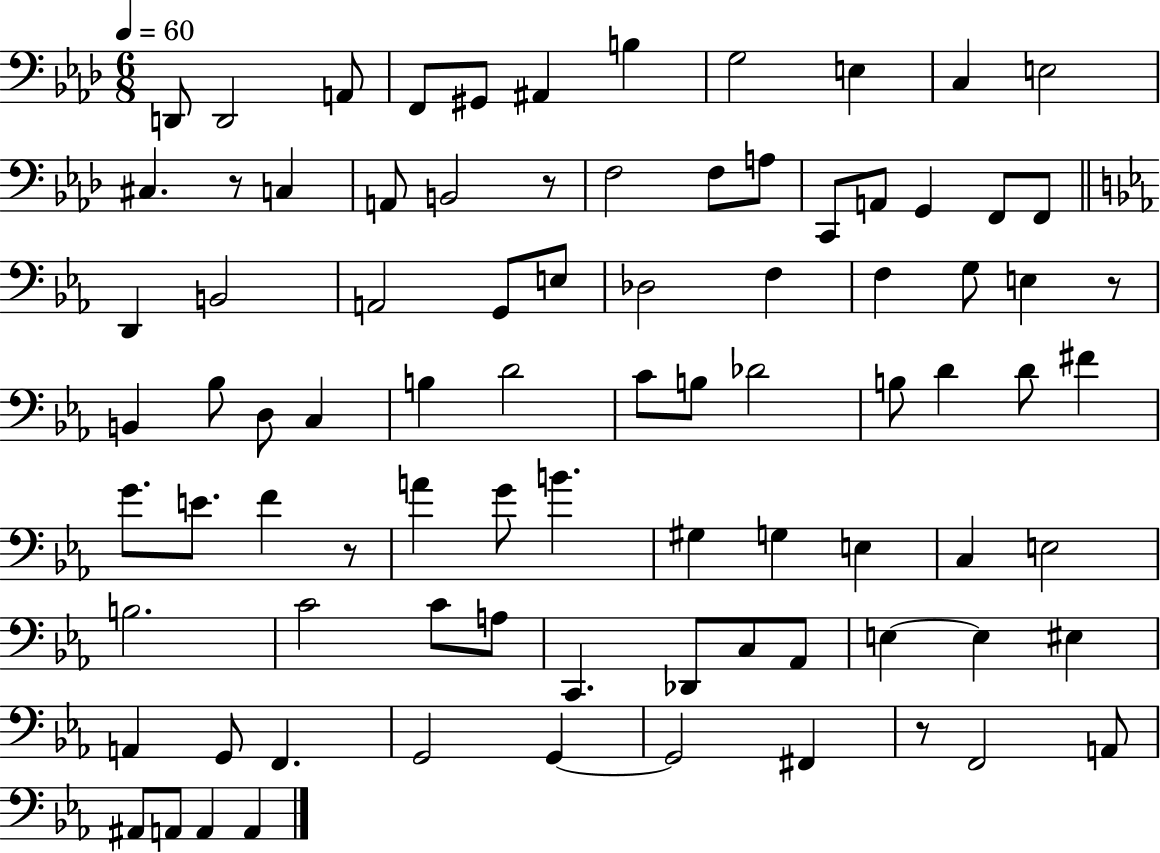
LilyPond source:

{
  \clef bass
  \numericTimeSignature
  \time 6/8
  \key aes \major
  \tempo 4 = 60
  d,8 d,2 a,8 | f,8 gis,8 ais,4 b4 | g2 e4 | c4 e2 | \break cis4. r8 c4 | a,8 b,2 r8 | f2 f8 a8 | c,8 a,8 g,4 f,8 f,8 | \break \bar "||" \break \key c \minor d,4 b,2 | a,2 g,8 e8 | des2 f4 | f4 g8 e4 r8 | \break b,4 bes8 d8 c4 | b4 d'2 | c'8 b8 des'2 | b8 d'4 d'8 fis'4 | \break g'8. e'8. f'4 r8 | a'4 g'8 b'4. | gis4 g4 e4 | c4 e2 | \break b2. | c'2 c'8 a8 | c,4. des,8 c8 aes,8 | e4~ e4 eis4 | \break a,4 g,8 f,4. | g,2 g,4~ | g,2 fis,4 | r8 f,2 a,8 | \break ais,8 a,8 a,4 a,4 | \bar "|."
}